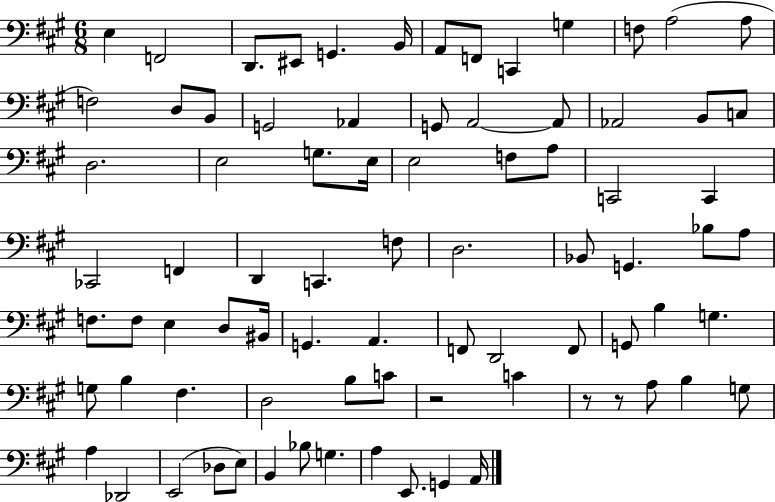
X:1
T:
M:6/8
L:1/8
K:A clef=bass
E,2 =F,,4 | D,,3/2 ^E,, =G,,3 B,,/2 | A,, =F,, =C,,2 =G,2 | =F, (A,4 A, |
=F,4) D, B,, | =G,,4 _A,,2 | =G,, A,,4- A,, | _A,,4 B,, =C, |
D,6 | E,4 =G,3/2 E,/2 | E,4 =F, A, | =C,,4 =C,,2 |
_C,,4 =F,,2 | D,,2 =C,,3 =F, | D,6 | _B,, =G,,3 _B, A, |
=F,3/2 =F, E,2 D, ^B,,/2 | =G,,3 A,,3 | =F,, D,,4 =F,, | =G,, B,2 =G,3 |
=G, B,2 F,3 | D,4 B, =C | z4 =C2 | z z A, B,2 =G, |
A,2 _D,,4 | (E,,4 _D, E,) | B,,2 _B, =G,3 | A,2 E,,3/2 =G,,2 A,,/2 |]